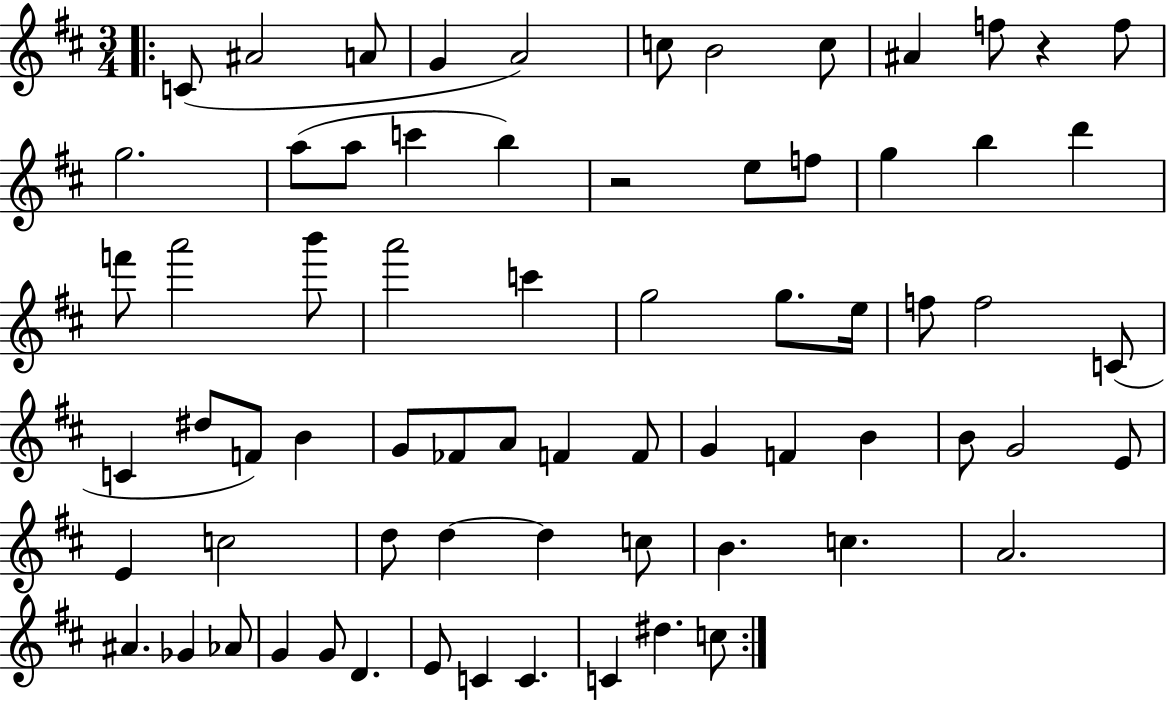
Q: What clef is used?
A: treble